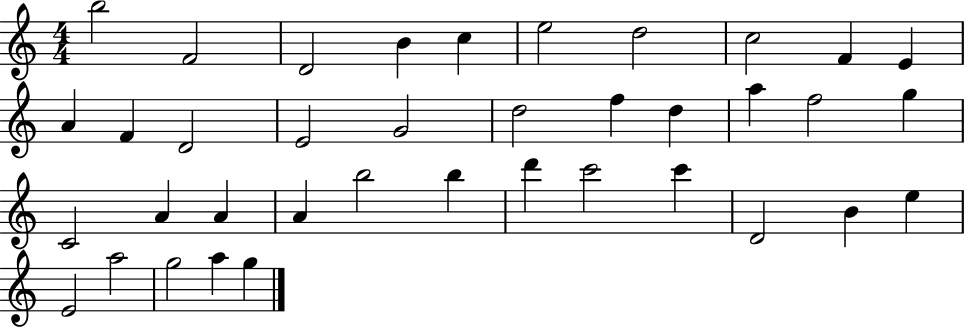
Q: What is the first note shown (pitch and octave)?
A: B5